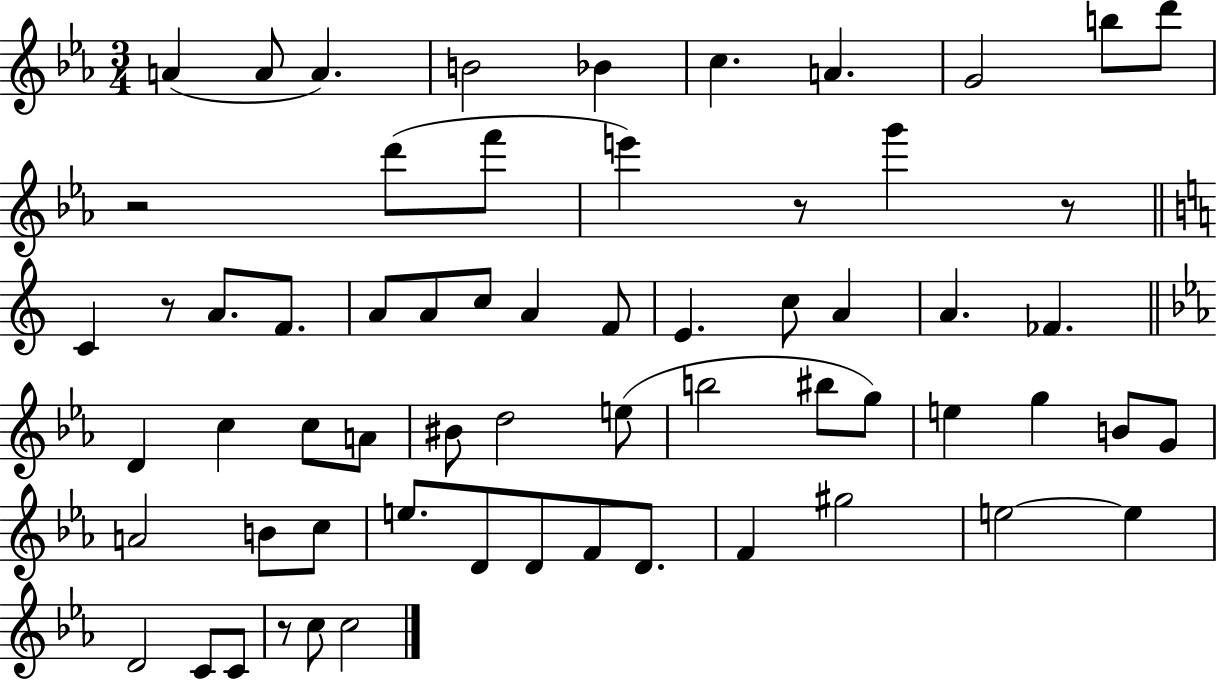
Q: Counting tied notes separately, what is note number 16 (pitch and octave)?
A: A4